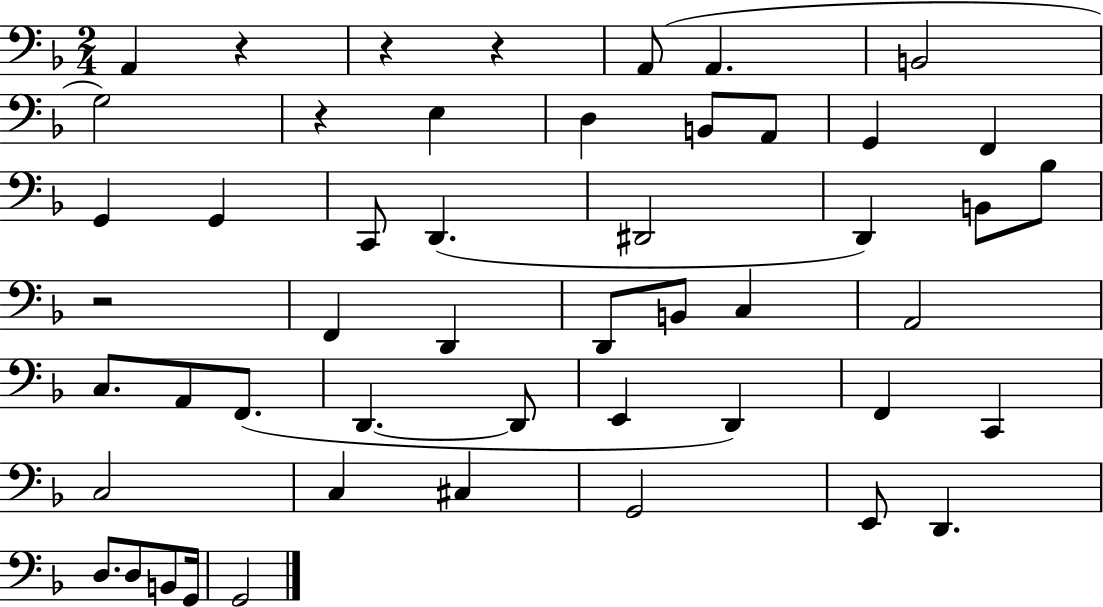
X:1
T:
M:2/4
L:1/8
K:F clef=bass
A,,2 z2 | z2 z2 | (A,, A,,3 | =B,,4 |
G,4) | z2 E,2 | D,2 =B,, A,, | G,,2 F,,2 |
G,,2 G,,2 | C,, (D,,3 | ^D,,4 | D,,2) =B,, _B, |
z4 | F,,2 D,,2 | D,, =B,, C,2 | A,,4 |
C,3/2 A,, (F,,3/2 | D,,3- D,, | E,,2 D,,2) | F,,2 C,,2 |
C,4 | C,2 ^C,2 | G,,4 | E,, D,,3 |
D,3/2 D, =B,, G,,/2 | G,,4 |]